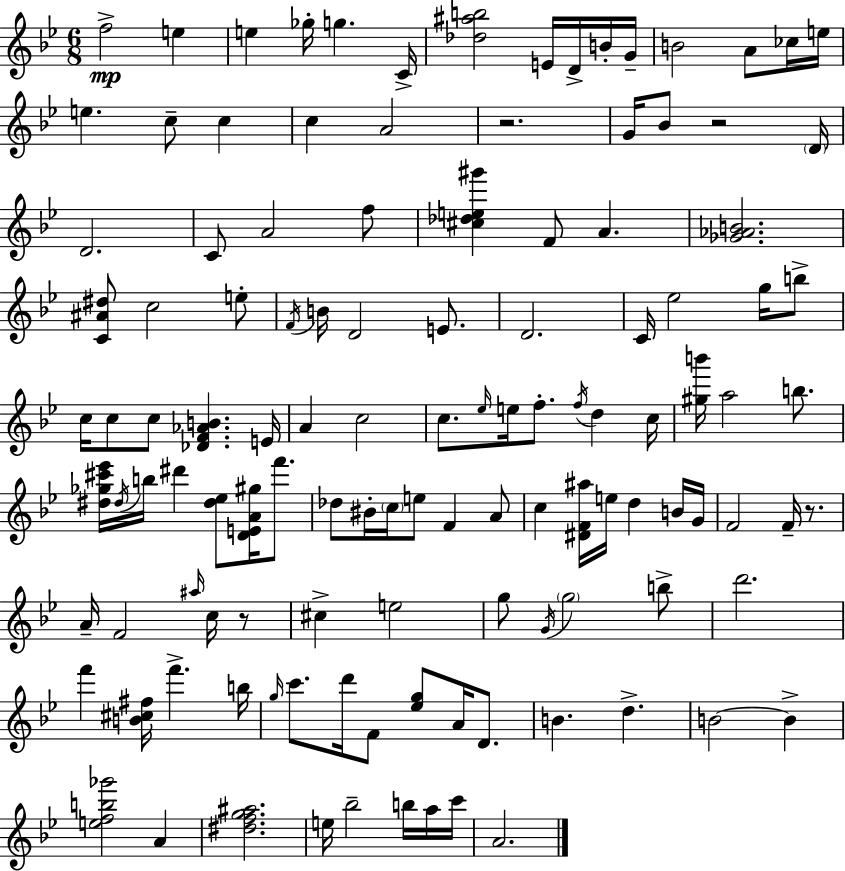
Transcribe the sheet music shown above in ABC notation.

X:1
T:
M:6/8
L:1/8
K:Bb
!mp!!accent!f4 =e2 | =e2 ._g/2 =g3 !accent!C/2 | [_d^a=b]4 =E/2 !accent!=D/2 .=B/2 !tenuto!G/2 | =B4 A _c/2 =e/2 |
=e3 !tenuto!c c2 | c2 A4 | z6 | G/2 B z4 D/2 |
D6 | C A4 f | [^c_d=e^g']2 F A3 | [_G_A=B]6 |
[C^A^d] c4 .=e | {/F/2} =B/2 D4 =E3/2 | D6 | C/2 e4 g/2 !accent!=b |
c/2 c c [_DF_A=B]3 =E/2 | A2 c4 | c3/2 {e/2} =e/2 .f3/2 {/f/2} d2 c/2 | [^g=b']/2 a4 =b3/2 |
[^d_g^c'e']/2 {/^d/2} =b/2 ^d'2 [^de] [=D=EA^g]/2 f'3/2 | _d .^B/2 c/2 =e F2 A | c2 [^DF^a]/2 =e/2 =d2 =B/2 G/2 | F4 !tenuto!F/2 z3/2 |
!tenuto!A/2 F4 {^a/2} c/2 z | !accent!^c2 =e4 | g {/G/2} g4 !accent!=b | d'6 |
f'2 [=B^c^f]/2 !accent!=f'3 =b/2 | {g/2} c'3/2 d'/2 F [eg] A/2 D3/2 | =B3 !accent!d3 | =B4- !accent!=B2 |
[=ef=b_g']4 A2 | [^dfg^a]6 | =e/2 !tenuto!b4 =b/2 a/2 c'/2 | A6 |]